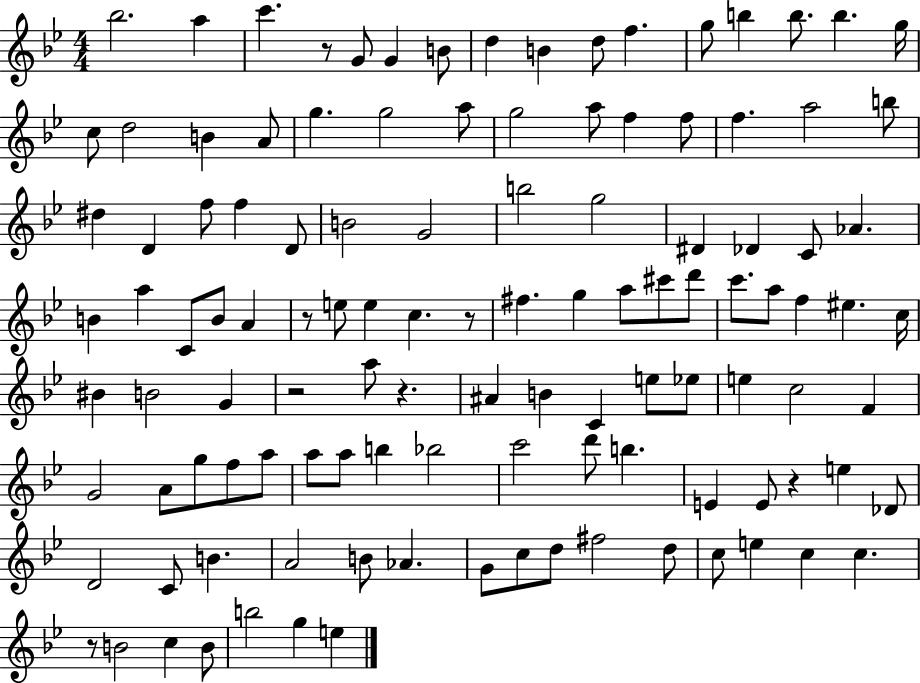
Bb5/h. A5/q C6/q. R/e G4/e G4/q B4/e D5/q B4/q D5/e F5/q. G5/e B5/q B5/e. B5/q. G5/s C5/e D5/h B4/q A4/e G5/q. G5/h A5/e G5/h A5/e F5/q F5/e F5/q. A5/h B5/e D#5/q D4/q F5/e F5/q D4/e B4/h G4/h B5/h G5/h D#4/q Db4/q C4/e Ab4/q. B4/q A5/q C4/e B4/e A4/q R/e E5/e E5/q C5/q. R/e F#5/q. G5/q A5/e C#6/e D6/e C6/e. A5/e F5/q E#5/q. C5/s B#4/q B4/h G4/q R/h A5/e R/q. A#4/q B4/q C4/q E5/e Eb5/e E5/q C5/h F4/q G4/h A4/e G5/e F5/e A5/e A5/e A5/e B5/q Bb5/h C6/h D6/e B5/q. E4/q E4/e R/q E5/q Db4/e D4/h C4/e B4/q. A4/h B4/e Ab4/q. G4/e C5/e D5/e F#5/h D5/e C5/e E5/q C5/q C5/q. R/e B4/h C5/q B4/e B5/h G5/q E5/q